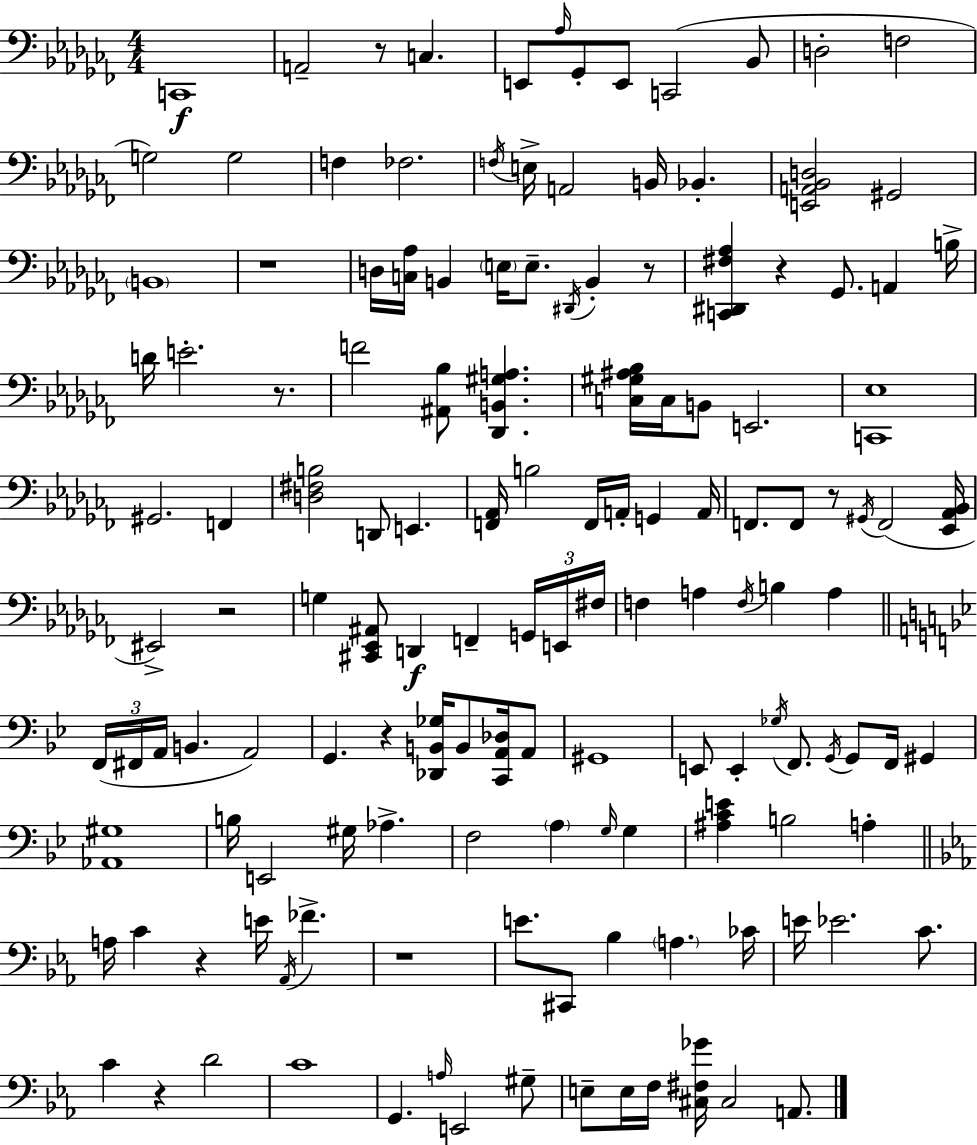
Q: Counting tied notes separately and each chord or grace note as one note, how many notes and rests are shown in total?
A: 141